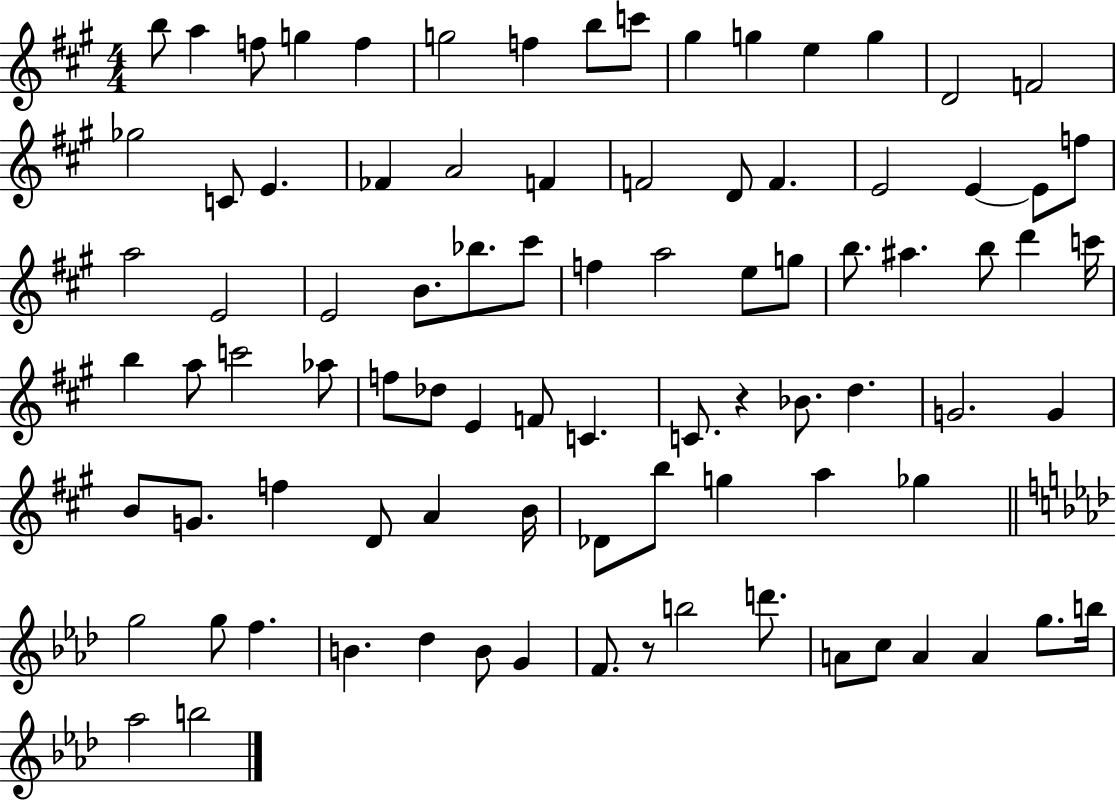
X:1
T:
M:4/4
L:1/8
K:A
b a2 =f =g2 =f2 | =g4 =f2 b =c' | g2 =g2 e2 =g2 | D4 =F4 |
_g4 =C E3 | _F2 A4 =F2 | =F4 D =F3 | E4 E2- E =f |
a4 E4 | E4 B3/2 _b3/2 c' | =f2 a4 e =g | b3/2 ^a3 b d'2 =c'/2 |
b2 a =c'4 _a | =f _d E2 =F =C3 | =C3/2 z2 _B3/2 d3 | =G6 =G2 |
B =G3/2 =f2 D A2 B/2 | _D b =g2 a2 _g2 ||
K:Ab
g4 g f3 | =B3 d2 =B G2 | F3/2 z =b4 =d'3/2 | =A c =A2 =A2 g3/2 =b/2 |
a4 =b4 |]